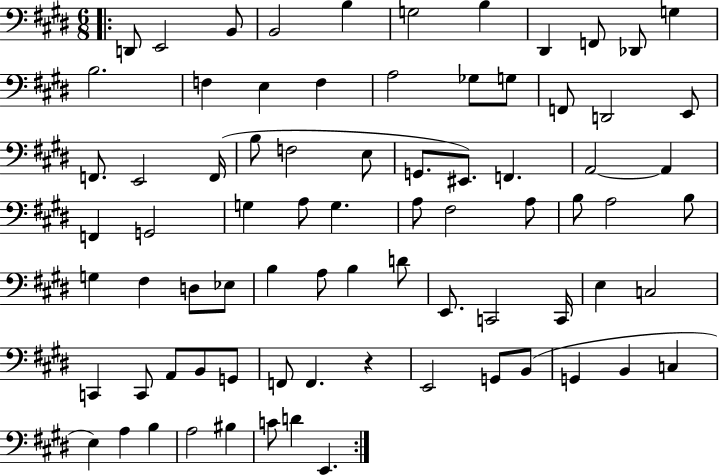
X:1
T:
M:6/8
L:1/8
K:E clef=bass
|: =D,, E,,4 B,, | B,,4 B,2 | =G,4 B,2 | D,,2 =F,, _D,, =G,2 |
B,6 | =F,2 E,2 =F,2 | A,4 _G, =G, | =F,, =D,,4 E,, |
=F,,3/2 E,,4 (=F,,/2 | B, =F,4 E, | =G,,3/2 ^E,,3/2) =F,,3 | A,,4- A,,2 |
=F,,2 =G,,4 | =G,2 A, =G,3 | A, F,4 A, | B, A,4 B, |
=G,2 F,2 =D, _E, | B,2 A, B,2 =D | E,,3/2 =C,,4 =C,,/2 | E,2 =C,4 |
=C,,2 =C,, A,, B,, =G,, | =F,, =F,,3 z2 | E,,4 =G,, (B,, | =G,,2 B,,2 =C,2 |
E,2) A,2 B,2 | A,4 ^B,2 | =C =D2 E,,3 :|